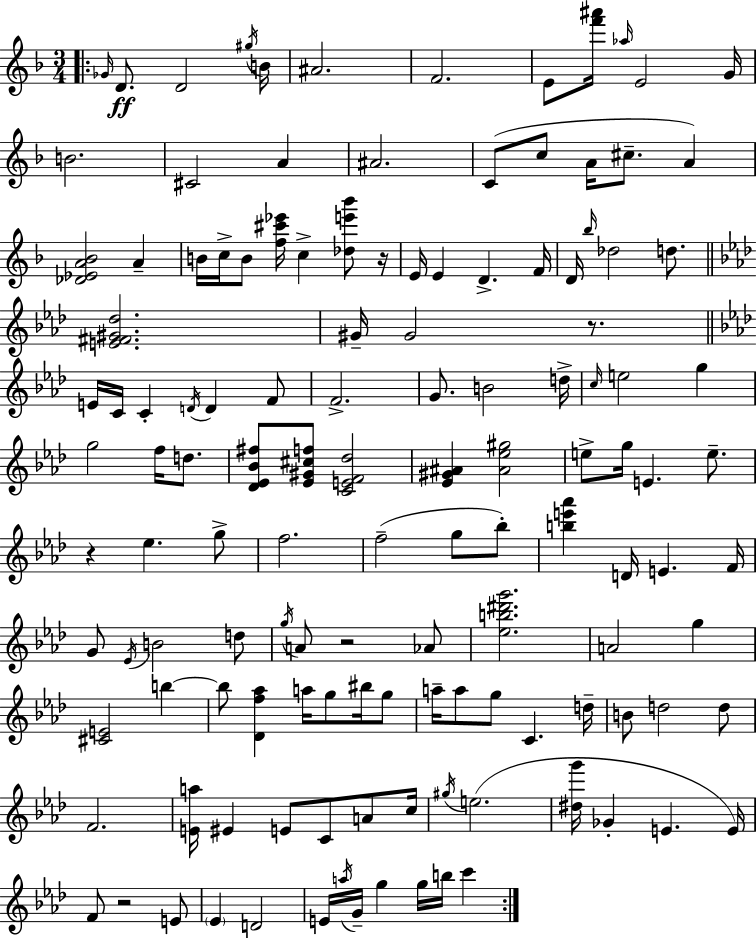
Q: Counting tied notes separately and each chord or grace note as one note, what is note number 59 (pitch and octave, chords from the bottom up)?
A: [C4,E4,F4,Db5]